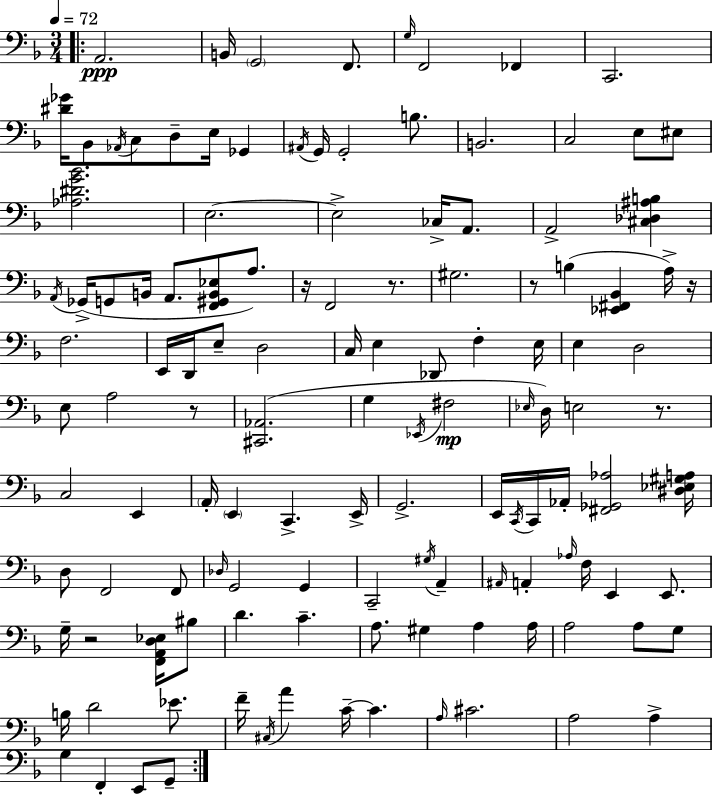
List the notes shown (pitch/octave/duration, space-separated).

A2/h. B2/s G2/h F2/e. {G3/s} F2/h Fb2/q C2/h. [D#4,Gb4]/s Bb2/e {Ab2/s} C3/e D3/e E3/s Gb2/q {A#2/s} G2/s G2/h B3/e. B2/h. C3/h E3/e E#3/e [Ab3,D#4,G4,Bb4]/h. E3/h. E3/h Cb3/s A2/e. A2/h [C#3,Db3,A#3,B3]/q {A2/s} Gb2/s G2/e B2/s A2/e. [F2,G#2,B2,Eb3]/e A3/e. R/s F2/h R/e. G#3/h. R/e B3/q [Eb2,F#2,Bb2]/q A3/s R/s F3/h. E2/s D2/s E3/e D3/h C3/s E3/q Db2/e F3/q E3/s E3/q D3/h E3/e A3/h R/e [C#2,Ab2]/h. G3/q {Eb2/s} F#3/h {Eb3/s} D3/s E3/h R/e. C3/h E2/q A2/s E2/q C2/q. E2/s G2/h. E2/s {C2/s} C2/s Ab2/s [F#2,Gb2,Ab3]/h [D#3,Eb3,G#3,A3]/s D3/e F2/h F2/e {Db3/s} G2/h G2/q C2/h {G#3/s} A2/q {A#2/s} A2/q {Ab3/s} F3/s E2/q E2/e. G3/s R/h [F2,A2,D3,Eb3]/s B#3/e D4/q. C4/q. A3/e. G#3/q A3/q A3/s A3/h A3/e G3/e B3/s D4/h Eb4/e. F4/s {C#3/s} A4/q C4/s C4/q. {A3/s} C#4/h. A3/h A3/q G3/q F2/q E2/e G2/e